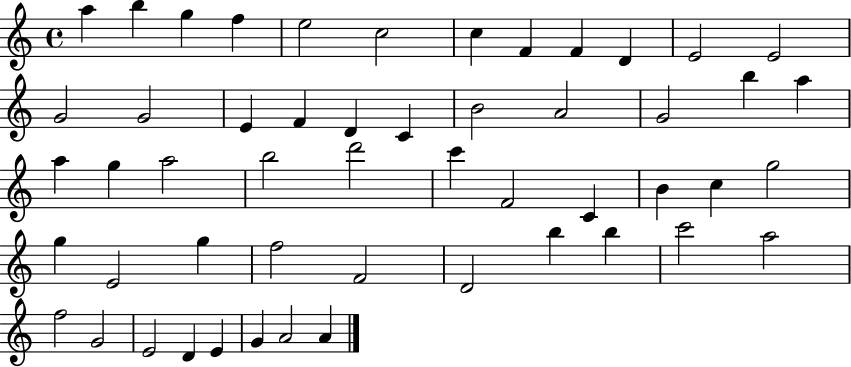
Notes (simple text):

A5/q B5/q G5/q F5/q E5/h C5/h C5/q F4/q F4/q D4/q E4/h E4/h G4/h G4/h E4/q F4/q D4/q C4/q B4/h A4/h G4/h B5/q A5/q A5/q G5/q A5/h B5/h D6/h C6/q F4/h C4/q B4/q C5/q G5/h G5/q E4/h G5/q F5/h F4/h D4/h B5/q B5/q C6/h A5/h F5/h G4/h E4/h D4/q E4/q G4/q A4/h A4/q